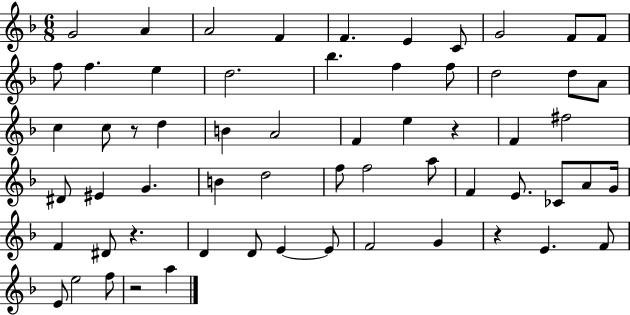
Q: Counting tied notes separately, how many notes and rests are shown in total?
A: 61